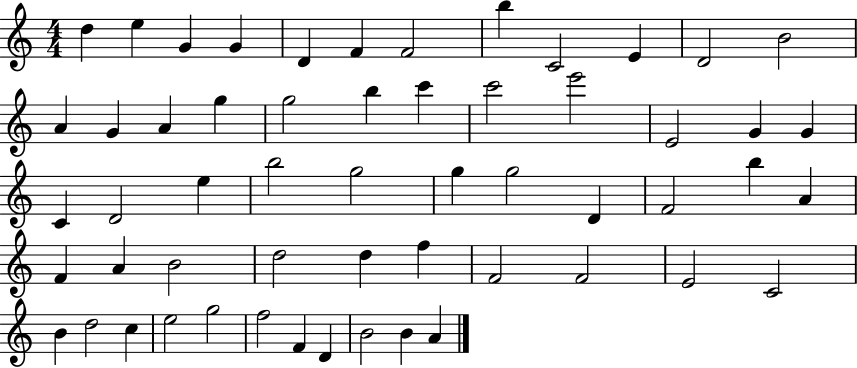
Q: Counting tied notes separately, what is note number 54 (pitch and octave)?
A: B4